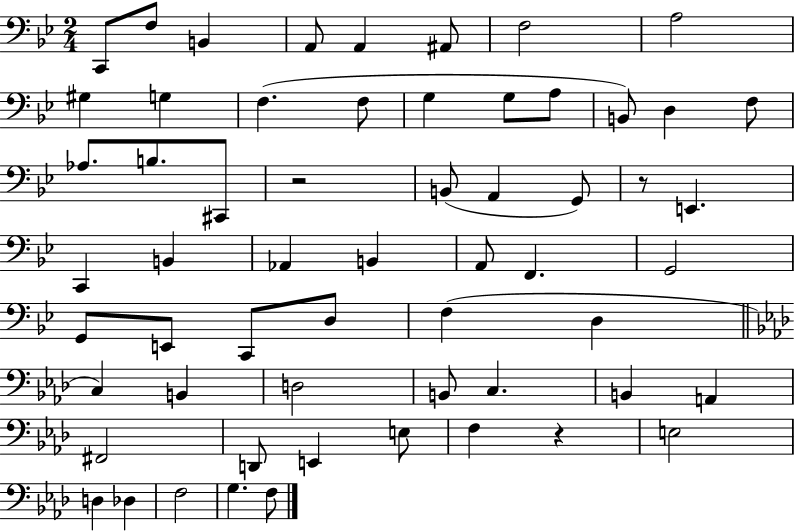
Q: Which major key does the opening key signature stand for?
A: Bb major